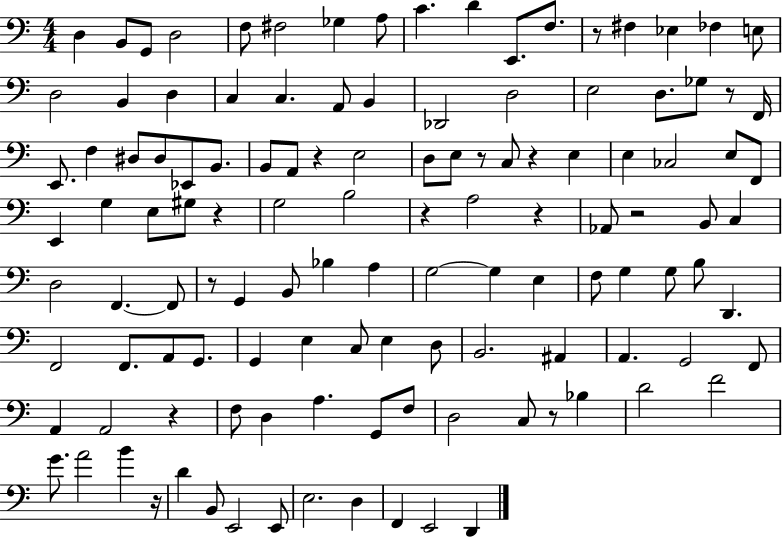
X:1
T:
M:4/4
L:1/8
K:C clef=bass
D,2 B,, G,, D,4 | F, ^F,4 _G,2 A, | C3 D2 E,,3/2 F,3/2 | z ^F,2 _E,2 _F,2 =E, |
D,4 B,,2 D,2 | C,2 C,3 A,, B,,2 | _D,,4 =D,4 | E,4 D,3/2 _G, z F,,/2 |
E,,3/2 F,2 ^D, ^D, _E,, B,,3/2 | B,, A,, z2 E,4 | D, E, z C, z2 E,2 | E,2 _C,4 E, F,, |
E,,2 G,2 E, ^G, z2 | G,4 B,4 | z2 A,4 z2 | _A,, z4 B,, C,2 |
D,4 F,,3- F,, | z G,,2 B,, _B,2 A,2 | G,4- G,2 E,2 | F, G,2 G, B, D,,3 |
F,,4 F,,3/2 A,, G,,3/2 | G,,2 E,2 C, E,2 D, | B,,6 ^A,,2 | A,,3 G,,4 F,, |
A,,2 A,,4 z2 | F, D,2 A,3 G,, F, | D,4 C, z _B,2 | D4 F4 |
G3/2 A4 B2 z/2 | D2 B,, E,,4 E,, | E,6 D,2 | F,,2 E,,4 D,,2 |]